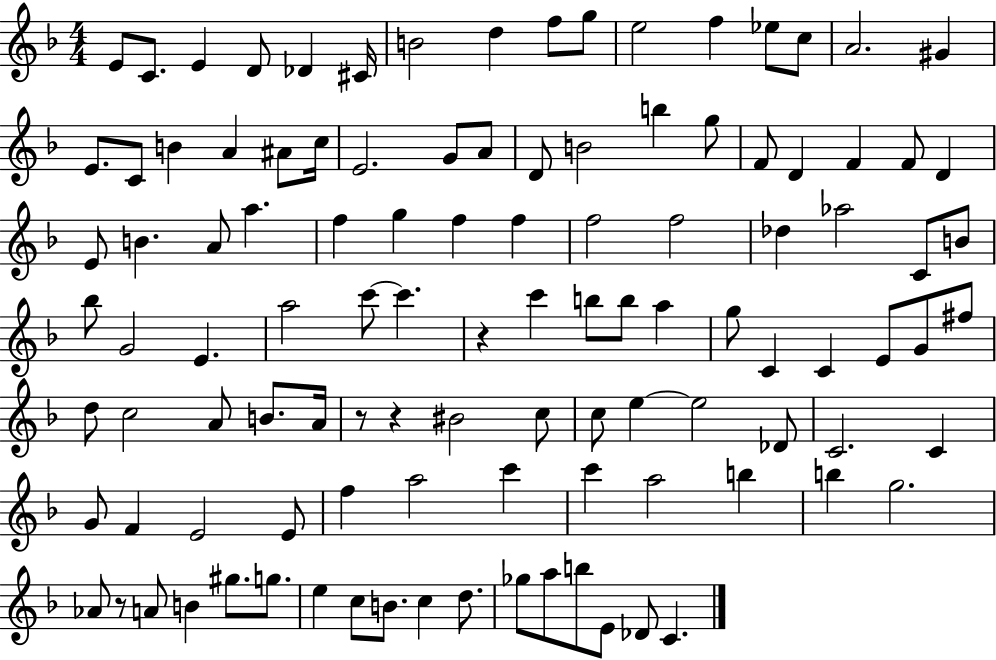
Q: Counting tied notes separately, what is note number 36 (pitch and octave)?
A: B4